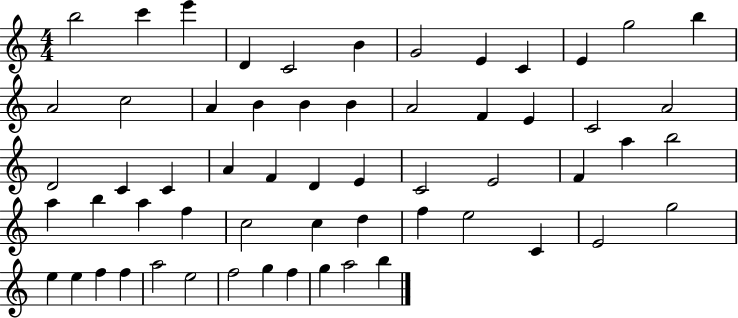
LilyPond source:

{
  \clef treble
  \numericTimeSignature
  \time 4/4
  \key c \major
  b''2 c'''4 e'''4 | d'4 c'2 b'4 | g'2 e'4 c'4 | e'4 g''2 b''4 | \break a'2 c''2 | a'4 b'4 b'4 b'4 | a'2 f'4 e'4 | c'2 a'2 | \break d'2 c'4 c'4 | a'4 f'4 d'4 e'4 | c'2 e'2 | f'4 a''4 b''2 | \break a''4 b''4 a''4 f''4 | c''2 c''4 d''4 | f''4 e''2 c'4 | e'2 g''2 | \break e''4 e''4 f''4 f''4 | a''2 e''2 | f''2 g''4 f''4 | g''4 a''2 b''4 | \break \bar "|."
}